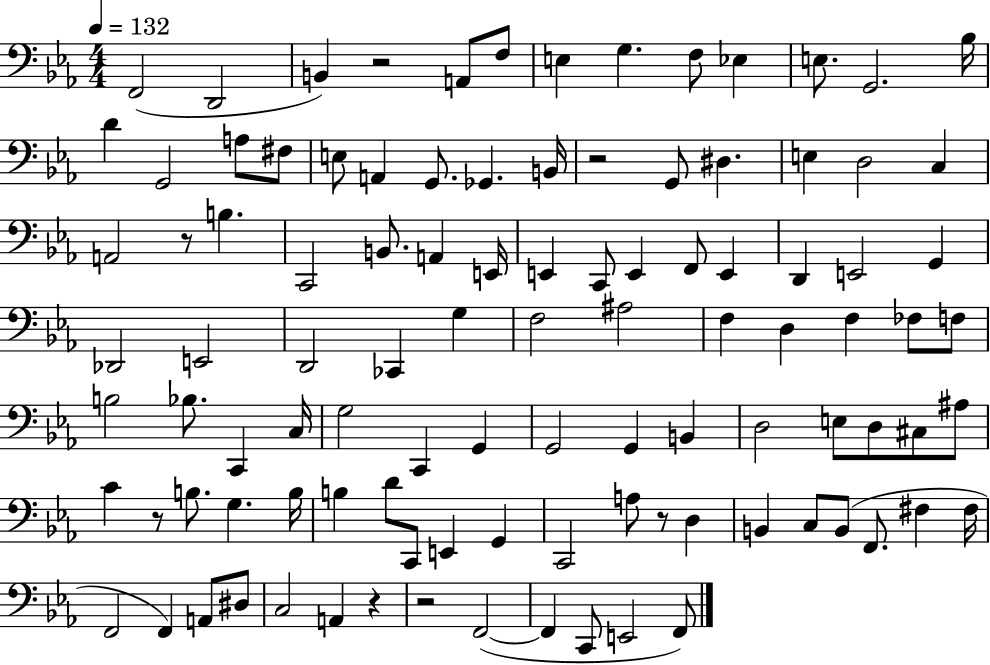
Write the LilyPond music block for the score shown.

{
  \clef bass
  \numericTimeSignature
  \time 4/4
  \key ees \major
  \tempo 4 = 132
  f,2( d,2 | b,4) r2 a,8 f8 | e4 g4. f8 ees4 | e8. g,2. bes16 | \break d'4 g,2 a8 fis8 | e8 a,4 g,8. ges,4. b,16 | r2 g,8 dis4. | e4 d2 c4 | \break a,2 r8 b4. | c,2 b,8. a,4 e,16 | e,4 c,8 e,4 f,8 e,4 | d,4 e,2 g,4 | \break des,2 e,2 | d,2 ces,4 g4 | f2 ais2 | f4 d4 f4 fes8 f8 | \break b2 bes8. c,4 c16 | g2 c,4 g,4 | g,2 g,4 b,4 | d2 e8 d8 cis8 ais8 | \break c'4 r8 b8. g4. b16 | b4 d'8 c,8 e,4 g,4 | c,2 a8 r8 d4 | b,4 c8 b,8( f,8. fis4 fis16 | \break f,2 f,4) a,8 dis8 | c2 a,4 r4 | r2 f,2~( | f,4 c,8 e,2 f,8) | \break \bar "|."
}